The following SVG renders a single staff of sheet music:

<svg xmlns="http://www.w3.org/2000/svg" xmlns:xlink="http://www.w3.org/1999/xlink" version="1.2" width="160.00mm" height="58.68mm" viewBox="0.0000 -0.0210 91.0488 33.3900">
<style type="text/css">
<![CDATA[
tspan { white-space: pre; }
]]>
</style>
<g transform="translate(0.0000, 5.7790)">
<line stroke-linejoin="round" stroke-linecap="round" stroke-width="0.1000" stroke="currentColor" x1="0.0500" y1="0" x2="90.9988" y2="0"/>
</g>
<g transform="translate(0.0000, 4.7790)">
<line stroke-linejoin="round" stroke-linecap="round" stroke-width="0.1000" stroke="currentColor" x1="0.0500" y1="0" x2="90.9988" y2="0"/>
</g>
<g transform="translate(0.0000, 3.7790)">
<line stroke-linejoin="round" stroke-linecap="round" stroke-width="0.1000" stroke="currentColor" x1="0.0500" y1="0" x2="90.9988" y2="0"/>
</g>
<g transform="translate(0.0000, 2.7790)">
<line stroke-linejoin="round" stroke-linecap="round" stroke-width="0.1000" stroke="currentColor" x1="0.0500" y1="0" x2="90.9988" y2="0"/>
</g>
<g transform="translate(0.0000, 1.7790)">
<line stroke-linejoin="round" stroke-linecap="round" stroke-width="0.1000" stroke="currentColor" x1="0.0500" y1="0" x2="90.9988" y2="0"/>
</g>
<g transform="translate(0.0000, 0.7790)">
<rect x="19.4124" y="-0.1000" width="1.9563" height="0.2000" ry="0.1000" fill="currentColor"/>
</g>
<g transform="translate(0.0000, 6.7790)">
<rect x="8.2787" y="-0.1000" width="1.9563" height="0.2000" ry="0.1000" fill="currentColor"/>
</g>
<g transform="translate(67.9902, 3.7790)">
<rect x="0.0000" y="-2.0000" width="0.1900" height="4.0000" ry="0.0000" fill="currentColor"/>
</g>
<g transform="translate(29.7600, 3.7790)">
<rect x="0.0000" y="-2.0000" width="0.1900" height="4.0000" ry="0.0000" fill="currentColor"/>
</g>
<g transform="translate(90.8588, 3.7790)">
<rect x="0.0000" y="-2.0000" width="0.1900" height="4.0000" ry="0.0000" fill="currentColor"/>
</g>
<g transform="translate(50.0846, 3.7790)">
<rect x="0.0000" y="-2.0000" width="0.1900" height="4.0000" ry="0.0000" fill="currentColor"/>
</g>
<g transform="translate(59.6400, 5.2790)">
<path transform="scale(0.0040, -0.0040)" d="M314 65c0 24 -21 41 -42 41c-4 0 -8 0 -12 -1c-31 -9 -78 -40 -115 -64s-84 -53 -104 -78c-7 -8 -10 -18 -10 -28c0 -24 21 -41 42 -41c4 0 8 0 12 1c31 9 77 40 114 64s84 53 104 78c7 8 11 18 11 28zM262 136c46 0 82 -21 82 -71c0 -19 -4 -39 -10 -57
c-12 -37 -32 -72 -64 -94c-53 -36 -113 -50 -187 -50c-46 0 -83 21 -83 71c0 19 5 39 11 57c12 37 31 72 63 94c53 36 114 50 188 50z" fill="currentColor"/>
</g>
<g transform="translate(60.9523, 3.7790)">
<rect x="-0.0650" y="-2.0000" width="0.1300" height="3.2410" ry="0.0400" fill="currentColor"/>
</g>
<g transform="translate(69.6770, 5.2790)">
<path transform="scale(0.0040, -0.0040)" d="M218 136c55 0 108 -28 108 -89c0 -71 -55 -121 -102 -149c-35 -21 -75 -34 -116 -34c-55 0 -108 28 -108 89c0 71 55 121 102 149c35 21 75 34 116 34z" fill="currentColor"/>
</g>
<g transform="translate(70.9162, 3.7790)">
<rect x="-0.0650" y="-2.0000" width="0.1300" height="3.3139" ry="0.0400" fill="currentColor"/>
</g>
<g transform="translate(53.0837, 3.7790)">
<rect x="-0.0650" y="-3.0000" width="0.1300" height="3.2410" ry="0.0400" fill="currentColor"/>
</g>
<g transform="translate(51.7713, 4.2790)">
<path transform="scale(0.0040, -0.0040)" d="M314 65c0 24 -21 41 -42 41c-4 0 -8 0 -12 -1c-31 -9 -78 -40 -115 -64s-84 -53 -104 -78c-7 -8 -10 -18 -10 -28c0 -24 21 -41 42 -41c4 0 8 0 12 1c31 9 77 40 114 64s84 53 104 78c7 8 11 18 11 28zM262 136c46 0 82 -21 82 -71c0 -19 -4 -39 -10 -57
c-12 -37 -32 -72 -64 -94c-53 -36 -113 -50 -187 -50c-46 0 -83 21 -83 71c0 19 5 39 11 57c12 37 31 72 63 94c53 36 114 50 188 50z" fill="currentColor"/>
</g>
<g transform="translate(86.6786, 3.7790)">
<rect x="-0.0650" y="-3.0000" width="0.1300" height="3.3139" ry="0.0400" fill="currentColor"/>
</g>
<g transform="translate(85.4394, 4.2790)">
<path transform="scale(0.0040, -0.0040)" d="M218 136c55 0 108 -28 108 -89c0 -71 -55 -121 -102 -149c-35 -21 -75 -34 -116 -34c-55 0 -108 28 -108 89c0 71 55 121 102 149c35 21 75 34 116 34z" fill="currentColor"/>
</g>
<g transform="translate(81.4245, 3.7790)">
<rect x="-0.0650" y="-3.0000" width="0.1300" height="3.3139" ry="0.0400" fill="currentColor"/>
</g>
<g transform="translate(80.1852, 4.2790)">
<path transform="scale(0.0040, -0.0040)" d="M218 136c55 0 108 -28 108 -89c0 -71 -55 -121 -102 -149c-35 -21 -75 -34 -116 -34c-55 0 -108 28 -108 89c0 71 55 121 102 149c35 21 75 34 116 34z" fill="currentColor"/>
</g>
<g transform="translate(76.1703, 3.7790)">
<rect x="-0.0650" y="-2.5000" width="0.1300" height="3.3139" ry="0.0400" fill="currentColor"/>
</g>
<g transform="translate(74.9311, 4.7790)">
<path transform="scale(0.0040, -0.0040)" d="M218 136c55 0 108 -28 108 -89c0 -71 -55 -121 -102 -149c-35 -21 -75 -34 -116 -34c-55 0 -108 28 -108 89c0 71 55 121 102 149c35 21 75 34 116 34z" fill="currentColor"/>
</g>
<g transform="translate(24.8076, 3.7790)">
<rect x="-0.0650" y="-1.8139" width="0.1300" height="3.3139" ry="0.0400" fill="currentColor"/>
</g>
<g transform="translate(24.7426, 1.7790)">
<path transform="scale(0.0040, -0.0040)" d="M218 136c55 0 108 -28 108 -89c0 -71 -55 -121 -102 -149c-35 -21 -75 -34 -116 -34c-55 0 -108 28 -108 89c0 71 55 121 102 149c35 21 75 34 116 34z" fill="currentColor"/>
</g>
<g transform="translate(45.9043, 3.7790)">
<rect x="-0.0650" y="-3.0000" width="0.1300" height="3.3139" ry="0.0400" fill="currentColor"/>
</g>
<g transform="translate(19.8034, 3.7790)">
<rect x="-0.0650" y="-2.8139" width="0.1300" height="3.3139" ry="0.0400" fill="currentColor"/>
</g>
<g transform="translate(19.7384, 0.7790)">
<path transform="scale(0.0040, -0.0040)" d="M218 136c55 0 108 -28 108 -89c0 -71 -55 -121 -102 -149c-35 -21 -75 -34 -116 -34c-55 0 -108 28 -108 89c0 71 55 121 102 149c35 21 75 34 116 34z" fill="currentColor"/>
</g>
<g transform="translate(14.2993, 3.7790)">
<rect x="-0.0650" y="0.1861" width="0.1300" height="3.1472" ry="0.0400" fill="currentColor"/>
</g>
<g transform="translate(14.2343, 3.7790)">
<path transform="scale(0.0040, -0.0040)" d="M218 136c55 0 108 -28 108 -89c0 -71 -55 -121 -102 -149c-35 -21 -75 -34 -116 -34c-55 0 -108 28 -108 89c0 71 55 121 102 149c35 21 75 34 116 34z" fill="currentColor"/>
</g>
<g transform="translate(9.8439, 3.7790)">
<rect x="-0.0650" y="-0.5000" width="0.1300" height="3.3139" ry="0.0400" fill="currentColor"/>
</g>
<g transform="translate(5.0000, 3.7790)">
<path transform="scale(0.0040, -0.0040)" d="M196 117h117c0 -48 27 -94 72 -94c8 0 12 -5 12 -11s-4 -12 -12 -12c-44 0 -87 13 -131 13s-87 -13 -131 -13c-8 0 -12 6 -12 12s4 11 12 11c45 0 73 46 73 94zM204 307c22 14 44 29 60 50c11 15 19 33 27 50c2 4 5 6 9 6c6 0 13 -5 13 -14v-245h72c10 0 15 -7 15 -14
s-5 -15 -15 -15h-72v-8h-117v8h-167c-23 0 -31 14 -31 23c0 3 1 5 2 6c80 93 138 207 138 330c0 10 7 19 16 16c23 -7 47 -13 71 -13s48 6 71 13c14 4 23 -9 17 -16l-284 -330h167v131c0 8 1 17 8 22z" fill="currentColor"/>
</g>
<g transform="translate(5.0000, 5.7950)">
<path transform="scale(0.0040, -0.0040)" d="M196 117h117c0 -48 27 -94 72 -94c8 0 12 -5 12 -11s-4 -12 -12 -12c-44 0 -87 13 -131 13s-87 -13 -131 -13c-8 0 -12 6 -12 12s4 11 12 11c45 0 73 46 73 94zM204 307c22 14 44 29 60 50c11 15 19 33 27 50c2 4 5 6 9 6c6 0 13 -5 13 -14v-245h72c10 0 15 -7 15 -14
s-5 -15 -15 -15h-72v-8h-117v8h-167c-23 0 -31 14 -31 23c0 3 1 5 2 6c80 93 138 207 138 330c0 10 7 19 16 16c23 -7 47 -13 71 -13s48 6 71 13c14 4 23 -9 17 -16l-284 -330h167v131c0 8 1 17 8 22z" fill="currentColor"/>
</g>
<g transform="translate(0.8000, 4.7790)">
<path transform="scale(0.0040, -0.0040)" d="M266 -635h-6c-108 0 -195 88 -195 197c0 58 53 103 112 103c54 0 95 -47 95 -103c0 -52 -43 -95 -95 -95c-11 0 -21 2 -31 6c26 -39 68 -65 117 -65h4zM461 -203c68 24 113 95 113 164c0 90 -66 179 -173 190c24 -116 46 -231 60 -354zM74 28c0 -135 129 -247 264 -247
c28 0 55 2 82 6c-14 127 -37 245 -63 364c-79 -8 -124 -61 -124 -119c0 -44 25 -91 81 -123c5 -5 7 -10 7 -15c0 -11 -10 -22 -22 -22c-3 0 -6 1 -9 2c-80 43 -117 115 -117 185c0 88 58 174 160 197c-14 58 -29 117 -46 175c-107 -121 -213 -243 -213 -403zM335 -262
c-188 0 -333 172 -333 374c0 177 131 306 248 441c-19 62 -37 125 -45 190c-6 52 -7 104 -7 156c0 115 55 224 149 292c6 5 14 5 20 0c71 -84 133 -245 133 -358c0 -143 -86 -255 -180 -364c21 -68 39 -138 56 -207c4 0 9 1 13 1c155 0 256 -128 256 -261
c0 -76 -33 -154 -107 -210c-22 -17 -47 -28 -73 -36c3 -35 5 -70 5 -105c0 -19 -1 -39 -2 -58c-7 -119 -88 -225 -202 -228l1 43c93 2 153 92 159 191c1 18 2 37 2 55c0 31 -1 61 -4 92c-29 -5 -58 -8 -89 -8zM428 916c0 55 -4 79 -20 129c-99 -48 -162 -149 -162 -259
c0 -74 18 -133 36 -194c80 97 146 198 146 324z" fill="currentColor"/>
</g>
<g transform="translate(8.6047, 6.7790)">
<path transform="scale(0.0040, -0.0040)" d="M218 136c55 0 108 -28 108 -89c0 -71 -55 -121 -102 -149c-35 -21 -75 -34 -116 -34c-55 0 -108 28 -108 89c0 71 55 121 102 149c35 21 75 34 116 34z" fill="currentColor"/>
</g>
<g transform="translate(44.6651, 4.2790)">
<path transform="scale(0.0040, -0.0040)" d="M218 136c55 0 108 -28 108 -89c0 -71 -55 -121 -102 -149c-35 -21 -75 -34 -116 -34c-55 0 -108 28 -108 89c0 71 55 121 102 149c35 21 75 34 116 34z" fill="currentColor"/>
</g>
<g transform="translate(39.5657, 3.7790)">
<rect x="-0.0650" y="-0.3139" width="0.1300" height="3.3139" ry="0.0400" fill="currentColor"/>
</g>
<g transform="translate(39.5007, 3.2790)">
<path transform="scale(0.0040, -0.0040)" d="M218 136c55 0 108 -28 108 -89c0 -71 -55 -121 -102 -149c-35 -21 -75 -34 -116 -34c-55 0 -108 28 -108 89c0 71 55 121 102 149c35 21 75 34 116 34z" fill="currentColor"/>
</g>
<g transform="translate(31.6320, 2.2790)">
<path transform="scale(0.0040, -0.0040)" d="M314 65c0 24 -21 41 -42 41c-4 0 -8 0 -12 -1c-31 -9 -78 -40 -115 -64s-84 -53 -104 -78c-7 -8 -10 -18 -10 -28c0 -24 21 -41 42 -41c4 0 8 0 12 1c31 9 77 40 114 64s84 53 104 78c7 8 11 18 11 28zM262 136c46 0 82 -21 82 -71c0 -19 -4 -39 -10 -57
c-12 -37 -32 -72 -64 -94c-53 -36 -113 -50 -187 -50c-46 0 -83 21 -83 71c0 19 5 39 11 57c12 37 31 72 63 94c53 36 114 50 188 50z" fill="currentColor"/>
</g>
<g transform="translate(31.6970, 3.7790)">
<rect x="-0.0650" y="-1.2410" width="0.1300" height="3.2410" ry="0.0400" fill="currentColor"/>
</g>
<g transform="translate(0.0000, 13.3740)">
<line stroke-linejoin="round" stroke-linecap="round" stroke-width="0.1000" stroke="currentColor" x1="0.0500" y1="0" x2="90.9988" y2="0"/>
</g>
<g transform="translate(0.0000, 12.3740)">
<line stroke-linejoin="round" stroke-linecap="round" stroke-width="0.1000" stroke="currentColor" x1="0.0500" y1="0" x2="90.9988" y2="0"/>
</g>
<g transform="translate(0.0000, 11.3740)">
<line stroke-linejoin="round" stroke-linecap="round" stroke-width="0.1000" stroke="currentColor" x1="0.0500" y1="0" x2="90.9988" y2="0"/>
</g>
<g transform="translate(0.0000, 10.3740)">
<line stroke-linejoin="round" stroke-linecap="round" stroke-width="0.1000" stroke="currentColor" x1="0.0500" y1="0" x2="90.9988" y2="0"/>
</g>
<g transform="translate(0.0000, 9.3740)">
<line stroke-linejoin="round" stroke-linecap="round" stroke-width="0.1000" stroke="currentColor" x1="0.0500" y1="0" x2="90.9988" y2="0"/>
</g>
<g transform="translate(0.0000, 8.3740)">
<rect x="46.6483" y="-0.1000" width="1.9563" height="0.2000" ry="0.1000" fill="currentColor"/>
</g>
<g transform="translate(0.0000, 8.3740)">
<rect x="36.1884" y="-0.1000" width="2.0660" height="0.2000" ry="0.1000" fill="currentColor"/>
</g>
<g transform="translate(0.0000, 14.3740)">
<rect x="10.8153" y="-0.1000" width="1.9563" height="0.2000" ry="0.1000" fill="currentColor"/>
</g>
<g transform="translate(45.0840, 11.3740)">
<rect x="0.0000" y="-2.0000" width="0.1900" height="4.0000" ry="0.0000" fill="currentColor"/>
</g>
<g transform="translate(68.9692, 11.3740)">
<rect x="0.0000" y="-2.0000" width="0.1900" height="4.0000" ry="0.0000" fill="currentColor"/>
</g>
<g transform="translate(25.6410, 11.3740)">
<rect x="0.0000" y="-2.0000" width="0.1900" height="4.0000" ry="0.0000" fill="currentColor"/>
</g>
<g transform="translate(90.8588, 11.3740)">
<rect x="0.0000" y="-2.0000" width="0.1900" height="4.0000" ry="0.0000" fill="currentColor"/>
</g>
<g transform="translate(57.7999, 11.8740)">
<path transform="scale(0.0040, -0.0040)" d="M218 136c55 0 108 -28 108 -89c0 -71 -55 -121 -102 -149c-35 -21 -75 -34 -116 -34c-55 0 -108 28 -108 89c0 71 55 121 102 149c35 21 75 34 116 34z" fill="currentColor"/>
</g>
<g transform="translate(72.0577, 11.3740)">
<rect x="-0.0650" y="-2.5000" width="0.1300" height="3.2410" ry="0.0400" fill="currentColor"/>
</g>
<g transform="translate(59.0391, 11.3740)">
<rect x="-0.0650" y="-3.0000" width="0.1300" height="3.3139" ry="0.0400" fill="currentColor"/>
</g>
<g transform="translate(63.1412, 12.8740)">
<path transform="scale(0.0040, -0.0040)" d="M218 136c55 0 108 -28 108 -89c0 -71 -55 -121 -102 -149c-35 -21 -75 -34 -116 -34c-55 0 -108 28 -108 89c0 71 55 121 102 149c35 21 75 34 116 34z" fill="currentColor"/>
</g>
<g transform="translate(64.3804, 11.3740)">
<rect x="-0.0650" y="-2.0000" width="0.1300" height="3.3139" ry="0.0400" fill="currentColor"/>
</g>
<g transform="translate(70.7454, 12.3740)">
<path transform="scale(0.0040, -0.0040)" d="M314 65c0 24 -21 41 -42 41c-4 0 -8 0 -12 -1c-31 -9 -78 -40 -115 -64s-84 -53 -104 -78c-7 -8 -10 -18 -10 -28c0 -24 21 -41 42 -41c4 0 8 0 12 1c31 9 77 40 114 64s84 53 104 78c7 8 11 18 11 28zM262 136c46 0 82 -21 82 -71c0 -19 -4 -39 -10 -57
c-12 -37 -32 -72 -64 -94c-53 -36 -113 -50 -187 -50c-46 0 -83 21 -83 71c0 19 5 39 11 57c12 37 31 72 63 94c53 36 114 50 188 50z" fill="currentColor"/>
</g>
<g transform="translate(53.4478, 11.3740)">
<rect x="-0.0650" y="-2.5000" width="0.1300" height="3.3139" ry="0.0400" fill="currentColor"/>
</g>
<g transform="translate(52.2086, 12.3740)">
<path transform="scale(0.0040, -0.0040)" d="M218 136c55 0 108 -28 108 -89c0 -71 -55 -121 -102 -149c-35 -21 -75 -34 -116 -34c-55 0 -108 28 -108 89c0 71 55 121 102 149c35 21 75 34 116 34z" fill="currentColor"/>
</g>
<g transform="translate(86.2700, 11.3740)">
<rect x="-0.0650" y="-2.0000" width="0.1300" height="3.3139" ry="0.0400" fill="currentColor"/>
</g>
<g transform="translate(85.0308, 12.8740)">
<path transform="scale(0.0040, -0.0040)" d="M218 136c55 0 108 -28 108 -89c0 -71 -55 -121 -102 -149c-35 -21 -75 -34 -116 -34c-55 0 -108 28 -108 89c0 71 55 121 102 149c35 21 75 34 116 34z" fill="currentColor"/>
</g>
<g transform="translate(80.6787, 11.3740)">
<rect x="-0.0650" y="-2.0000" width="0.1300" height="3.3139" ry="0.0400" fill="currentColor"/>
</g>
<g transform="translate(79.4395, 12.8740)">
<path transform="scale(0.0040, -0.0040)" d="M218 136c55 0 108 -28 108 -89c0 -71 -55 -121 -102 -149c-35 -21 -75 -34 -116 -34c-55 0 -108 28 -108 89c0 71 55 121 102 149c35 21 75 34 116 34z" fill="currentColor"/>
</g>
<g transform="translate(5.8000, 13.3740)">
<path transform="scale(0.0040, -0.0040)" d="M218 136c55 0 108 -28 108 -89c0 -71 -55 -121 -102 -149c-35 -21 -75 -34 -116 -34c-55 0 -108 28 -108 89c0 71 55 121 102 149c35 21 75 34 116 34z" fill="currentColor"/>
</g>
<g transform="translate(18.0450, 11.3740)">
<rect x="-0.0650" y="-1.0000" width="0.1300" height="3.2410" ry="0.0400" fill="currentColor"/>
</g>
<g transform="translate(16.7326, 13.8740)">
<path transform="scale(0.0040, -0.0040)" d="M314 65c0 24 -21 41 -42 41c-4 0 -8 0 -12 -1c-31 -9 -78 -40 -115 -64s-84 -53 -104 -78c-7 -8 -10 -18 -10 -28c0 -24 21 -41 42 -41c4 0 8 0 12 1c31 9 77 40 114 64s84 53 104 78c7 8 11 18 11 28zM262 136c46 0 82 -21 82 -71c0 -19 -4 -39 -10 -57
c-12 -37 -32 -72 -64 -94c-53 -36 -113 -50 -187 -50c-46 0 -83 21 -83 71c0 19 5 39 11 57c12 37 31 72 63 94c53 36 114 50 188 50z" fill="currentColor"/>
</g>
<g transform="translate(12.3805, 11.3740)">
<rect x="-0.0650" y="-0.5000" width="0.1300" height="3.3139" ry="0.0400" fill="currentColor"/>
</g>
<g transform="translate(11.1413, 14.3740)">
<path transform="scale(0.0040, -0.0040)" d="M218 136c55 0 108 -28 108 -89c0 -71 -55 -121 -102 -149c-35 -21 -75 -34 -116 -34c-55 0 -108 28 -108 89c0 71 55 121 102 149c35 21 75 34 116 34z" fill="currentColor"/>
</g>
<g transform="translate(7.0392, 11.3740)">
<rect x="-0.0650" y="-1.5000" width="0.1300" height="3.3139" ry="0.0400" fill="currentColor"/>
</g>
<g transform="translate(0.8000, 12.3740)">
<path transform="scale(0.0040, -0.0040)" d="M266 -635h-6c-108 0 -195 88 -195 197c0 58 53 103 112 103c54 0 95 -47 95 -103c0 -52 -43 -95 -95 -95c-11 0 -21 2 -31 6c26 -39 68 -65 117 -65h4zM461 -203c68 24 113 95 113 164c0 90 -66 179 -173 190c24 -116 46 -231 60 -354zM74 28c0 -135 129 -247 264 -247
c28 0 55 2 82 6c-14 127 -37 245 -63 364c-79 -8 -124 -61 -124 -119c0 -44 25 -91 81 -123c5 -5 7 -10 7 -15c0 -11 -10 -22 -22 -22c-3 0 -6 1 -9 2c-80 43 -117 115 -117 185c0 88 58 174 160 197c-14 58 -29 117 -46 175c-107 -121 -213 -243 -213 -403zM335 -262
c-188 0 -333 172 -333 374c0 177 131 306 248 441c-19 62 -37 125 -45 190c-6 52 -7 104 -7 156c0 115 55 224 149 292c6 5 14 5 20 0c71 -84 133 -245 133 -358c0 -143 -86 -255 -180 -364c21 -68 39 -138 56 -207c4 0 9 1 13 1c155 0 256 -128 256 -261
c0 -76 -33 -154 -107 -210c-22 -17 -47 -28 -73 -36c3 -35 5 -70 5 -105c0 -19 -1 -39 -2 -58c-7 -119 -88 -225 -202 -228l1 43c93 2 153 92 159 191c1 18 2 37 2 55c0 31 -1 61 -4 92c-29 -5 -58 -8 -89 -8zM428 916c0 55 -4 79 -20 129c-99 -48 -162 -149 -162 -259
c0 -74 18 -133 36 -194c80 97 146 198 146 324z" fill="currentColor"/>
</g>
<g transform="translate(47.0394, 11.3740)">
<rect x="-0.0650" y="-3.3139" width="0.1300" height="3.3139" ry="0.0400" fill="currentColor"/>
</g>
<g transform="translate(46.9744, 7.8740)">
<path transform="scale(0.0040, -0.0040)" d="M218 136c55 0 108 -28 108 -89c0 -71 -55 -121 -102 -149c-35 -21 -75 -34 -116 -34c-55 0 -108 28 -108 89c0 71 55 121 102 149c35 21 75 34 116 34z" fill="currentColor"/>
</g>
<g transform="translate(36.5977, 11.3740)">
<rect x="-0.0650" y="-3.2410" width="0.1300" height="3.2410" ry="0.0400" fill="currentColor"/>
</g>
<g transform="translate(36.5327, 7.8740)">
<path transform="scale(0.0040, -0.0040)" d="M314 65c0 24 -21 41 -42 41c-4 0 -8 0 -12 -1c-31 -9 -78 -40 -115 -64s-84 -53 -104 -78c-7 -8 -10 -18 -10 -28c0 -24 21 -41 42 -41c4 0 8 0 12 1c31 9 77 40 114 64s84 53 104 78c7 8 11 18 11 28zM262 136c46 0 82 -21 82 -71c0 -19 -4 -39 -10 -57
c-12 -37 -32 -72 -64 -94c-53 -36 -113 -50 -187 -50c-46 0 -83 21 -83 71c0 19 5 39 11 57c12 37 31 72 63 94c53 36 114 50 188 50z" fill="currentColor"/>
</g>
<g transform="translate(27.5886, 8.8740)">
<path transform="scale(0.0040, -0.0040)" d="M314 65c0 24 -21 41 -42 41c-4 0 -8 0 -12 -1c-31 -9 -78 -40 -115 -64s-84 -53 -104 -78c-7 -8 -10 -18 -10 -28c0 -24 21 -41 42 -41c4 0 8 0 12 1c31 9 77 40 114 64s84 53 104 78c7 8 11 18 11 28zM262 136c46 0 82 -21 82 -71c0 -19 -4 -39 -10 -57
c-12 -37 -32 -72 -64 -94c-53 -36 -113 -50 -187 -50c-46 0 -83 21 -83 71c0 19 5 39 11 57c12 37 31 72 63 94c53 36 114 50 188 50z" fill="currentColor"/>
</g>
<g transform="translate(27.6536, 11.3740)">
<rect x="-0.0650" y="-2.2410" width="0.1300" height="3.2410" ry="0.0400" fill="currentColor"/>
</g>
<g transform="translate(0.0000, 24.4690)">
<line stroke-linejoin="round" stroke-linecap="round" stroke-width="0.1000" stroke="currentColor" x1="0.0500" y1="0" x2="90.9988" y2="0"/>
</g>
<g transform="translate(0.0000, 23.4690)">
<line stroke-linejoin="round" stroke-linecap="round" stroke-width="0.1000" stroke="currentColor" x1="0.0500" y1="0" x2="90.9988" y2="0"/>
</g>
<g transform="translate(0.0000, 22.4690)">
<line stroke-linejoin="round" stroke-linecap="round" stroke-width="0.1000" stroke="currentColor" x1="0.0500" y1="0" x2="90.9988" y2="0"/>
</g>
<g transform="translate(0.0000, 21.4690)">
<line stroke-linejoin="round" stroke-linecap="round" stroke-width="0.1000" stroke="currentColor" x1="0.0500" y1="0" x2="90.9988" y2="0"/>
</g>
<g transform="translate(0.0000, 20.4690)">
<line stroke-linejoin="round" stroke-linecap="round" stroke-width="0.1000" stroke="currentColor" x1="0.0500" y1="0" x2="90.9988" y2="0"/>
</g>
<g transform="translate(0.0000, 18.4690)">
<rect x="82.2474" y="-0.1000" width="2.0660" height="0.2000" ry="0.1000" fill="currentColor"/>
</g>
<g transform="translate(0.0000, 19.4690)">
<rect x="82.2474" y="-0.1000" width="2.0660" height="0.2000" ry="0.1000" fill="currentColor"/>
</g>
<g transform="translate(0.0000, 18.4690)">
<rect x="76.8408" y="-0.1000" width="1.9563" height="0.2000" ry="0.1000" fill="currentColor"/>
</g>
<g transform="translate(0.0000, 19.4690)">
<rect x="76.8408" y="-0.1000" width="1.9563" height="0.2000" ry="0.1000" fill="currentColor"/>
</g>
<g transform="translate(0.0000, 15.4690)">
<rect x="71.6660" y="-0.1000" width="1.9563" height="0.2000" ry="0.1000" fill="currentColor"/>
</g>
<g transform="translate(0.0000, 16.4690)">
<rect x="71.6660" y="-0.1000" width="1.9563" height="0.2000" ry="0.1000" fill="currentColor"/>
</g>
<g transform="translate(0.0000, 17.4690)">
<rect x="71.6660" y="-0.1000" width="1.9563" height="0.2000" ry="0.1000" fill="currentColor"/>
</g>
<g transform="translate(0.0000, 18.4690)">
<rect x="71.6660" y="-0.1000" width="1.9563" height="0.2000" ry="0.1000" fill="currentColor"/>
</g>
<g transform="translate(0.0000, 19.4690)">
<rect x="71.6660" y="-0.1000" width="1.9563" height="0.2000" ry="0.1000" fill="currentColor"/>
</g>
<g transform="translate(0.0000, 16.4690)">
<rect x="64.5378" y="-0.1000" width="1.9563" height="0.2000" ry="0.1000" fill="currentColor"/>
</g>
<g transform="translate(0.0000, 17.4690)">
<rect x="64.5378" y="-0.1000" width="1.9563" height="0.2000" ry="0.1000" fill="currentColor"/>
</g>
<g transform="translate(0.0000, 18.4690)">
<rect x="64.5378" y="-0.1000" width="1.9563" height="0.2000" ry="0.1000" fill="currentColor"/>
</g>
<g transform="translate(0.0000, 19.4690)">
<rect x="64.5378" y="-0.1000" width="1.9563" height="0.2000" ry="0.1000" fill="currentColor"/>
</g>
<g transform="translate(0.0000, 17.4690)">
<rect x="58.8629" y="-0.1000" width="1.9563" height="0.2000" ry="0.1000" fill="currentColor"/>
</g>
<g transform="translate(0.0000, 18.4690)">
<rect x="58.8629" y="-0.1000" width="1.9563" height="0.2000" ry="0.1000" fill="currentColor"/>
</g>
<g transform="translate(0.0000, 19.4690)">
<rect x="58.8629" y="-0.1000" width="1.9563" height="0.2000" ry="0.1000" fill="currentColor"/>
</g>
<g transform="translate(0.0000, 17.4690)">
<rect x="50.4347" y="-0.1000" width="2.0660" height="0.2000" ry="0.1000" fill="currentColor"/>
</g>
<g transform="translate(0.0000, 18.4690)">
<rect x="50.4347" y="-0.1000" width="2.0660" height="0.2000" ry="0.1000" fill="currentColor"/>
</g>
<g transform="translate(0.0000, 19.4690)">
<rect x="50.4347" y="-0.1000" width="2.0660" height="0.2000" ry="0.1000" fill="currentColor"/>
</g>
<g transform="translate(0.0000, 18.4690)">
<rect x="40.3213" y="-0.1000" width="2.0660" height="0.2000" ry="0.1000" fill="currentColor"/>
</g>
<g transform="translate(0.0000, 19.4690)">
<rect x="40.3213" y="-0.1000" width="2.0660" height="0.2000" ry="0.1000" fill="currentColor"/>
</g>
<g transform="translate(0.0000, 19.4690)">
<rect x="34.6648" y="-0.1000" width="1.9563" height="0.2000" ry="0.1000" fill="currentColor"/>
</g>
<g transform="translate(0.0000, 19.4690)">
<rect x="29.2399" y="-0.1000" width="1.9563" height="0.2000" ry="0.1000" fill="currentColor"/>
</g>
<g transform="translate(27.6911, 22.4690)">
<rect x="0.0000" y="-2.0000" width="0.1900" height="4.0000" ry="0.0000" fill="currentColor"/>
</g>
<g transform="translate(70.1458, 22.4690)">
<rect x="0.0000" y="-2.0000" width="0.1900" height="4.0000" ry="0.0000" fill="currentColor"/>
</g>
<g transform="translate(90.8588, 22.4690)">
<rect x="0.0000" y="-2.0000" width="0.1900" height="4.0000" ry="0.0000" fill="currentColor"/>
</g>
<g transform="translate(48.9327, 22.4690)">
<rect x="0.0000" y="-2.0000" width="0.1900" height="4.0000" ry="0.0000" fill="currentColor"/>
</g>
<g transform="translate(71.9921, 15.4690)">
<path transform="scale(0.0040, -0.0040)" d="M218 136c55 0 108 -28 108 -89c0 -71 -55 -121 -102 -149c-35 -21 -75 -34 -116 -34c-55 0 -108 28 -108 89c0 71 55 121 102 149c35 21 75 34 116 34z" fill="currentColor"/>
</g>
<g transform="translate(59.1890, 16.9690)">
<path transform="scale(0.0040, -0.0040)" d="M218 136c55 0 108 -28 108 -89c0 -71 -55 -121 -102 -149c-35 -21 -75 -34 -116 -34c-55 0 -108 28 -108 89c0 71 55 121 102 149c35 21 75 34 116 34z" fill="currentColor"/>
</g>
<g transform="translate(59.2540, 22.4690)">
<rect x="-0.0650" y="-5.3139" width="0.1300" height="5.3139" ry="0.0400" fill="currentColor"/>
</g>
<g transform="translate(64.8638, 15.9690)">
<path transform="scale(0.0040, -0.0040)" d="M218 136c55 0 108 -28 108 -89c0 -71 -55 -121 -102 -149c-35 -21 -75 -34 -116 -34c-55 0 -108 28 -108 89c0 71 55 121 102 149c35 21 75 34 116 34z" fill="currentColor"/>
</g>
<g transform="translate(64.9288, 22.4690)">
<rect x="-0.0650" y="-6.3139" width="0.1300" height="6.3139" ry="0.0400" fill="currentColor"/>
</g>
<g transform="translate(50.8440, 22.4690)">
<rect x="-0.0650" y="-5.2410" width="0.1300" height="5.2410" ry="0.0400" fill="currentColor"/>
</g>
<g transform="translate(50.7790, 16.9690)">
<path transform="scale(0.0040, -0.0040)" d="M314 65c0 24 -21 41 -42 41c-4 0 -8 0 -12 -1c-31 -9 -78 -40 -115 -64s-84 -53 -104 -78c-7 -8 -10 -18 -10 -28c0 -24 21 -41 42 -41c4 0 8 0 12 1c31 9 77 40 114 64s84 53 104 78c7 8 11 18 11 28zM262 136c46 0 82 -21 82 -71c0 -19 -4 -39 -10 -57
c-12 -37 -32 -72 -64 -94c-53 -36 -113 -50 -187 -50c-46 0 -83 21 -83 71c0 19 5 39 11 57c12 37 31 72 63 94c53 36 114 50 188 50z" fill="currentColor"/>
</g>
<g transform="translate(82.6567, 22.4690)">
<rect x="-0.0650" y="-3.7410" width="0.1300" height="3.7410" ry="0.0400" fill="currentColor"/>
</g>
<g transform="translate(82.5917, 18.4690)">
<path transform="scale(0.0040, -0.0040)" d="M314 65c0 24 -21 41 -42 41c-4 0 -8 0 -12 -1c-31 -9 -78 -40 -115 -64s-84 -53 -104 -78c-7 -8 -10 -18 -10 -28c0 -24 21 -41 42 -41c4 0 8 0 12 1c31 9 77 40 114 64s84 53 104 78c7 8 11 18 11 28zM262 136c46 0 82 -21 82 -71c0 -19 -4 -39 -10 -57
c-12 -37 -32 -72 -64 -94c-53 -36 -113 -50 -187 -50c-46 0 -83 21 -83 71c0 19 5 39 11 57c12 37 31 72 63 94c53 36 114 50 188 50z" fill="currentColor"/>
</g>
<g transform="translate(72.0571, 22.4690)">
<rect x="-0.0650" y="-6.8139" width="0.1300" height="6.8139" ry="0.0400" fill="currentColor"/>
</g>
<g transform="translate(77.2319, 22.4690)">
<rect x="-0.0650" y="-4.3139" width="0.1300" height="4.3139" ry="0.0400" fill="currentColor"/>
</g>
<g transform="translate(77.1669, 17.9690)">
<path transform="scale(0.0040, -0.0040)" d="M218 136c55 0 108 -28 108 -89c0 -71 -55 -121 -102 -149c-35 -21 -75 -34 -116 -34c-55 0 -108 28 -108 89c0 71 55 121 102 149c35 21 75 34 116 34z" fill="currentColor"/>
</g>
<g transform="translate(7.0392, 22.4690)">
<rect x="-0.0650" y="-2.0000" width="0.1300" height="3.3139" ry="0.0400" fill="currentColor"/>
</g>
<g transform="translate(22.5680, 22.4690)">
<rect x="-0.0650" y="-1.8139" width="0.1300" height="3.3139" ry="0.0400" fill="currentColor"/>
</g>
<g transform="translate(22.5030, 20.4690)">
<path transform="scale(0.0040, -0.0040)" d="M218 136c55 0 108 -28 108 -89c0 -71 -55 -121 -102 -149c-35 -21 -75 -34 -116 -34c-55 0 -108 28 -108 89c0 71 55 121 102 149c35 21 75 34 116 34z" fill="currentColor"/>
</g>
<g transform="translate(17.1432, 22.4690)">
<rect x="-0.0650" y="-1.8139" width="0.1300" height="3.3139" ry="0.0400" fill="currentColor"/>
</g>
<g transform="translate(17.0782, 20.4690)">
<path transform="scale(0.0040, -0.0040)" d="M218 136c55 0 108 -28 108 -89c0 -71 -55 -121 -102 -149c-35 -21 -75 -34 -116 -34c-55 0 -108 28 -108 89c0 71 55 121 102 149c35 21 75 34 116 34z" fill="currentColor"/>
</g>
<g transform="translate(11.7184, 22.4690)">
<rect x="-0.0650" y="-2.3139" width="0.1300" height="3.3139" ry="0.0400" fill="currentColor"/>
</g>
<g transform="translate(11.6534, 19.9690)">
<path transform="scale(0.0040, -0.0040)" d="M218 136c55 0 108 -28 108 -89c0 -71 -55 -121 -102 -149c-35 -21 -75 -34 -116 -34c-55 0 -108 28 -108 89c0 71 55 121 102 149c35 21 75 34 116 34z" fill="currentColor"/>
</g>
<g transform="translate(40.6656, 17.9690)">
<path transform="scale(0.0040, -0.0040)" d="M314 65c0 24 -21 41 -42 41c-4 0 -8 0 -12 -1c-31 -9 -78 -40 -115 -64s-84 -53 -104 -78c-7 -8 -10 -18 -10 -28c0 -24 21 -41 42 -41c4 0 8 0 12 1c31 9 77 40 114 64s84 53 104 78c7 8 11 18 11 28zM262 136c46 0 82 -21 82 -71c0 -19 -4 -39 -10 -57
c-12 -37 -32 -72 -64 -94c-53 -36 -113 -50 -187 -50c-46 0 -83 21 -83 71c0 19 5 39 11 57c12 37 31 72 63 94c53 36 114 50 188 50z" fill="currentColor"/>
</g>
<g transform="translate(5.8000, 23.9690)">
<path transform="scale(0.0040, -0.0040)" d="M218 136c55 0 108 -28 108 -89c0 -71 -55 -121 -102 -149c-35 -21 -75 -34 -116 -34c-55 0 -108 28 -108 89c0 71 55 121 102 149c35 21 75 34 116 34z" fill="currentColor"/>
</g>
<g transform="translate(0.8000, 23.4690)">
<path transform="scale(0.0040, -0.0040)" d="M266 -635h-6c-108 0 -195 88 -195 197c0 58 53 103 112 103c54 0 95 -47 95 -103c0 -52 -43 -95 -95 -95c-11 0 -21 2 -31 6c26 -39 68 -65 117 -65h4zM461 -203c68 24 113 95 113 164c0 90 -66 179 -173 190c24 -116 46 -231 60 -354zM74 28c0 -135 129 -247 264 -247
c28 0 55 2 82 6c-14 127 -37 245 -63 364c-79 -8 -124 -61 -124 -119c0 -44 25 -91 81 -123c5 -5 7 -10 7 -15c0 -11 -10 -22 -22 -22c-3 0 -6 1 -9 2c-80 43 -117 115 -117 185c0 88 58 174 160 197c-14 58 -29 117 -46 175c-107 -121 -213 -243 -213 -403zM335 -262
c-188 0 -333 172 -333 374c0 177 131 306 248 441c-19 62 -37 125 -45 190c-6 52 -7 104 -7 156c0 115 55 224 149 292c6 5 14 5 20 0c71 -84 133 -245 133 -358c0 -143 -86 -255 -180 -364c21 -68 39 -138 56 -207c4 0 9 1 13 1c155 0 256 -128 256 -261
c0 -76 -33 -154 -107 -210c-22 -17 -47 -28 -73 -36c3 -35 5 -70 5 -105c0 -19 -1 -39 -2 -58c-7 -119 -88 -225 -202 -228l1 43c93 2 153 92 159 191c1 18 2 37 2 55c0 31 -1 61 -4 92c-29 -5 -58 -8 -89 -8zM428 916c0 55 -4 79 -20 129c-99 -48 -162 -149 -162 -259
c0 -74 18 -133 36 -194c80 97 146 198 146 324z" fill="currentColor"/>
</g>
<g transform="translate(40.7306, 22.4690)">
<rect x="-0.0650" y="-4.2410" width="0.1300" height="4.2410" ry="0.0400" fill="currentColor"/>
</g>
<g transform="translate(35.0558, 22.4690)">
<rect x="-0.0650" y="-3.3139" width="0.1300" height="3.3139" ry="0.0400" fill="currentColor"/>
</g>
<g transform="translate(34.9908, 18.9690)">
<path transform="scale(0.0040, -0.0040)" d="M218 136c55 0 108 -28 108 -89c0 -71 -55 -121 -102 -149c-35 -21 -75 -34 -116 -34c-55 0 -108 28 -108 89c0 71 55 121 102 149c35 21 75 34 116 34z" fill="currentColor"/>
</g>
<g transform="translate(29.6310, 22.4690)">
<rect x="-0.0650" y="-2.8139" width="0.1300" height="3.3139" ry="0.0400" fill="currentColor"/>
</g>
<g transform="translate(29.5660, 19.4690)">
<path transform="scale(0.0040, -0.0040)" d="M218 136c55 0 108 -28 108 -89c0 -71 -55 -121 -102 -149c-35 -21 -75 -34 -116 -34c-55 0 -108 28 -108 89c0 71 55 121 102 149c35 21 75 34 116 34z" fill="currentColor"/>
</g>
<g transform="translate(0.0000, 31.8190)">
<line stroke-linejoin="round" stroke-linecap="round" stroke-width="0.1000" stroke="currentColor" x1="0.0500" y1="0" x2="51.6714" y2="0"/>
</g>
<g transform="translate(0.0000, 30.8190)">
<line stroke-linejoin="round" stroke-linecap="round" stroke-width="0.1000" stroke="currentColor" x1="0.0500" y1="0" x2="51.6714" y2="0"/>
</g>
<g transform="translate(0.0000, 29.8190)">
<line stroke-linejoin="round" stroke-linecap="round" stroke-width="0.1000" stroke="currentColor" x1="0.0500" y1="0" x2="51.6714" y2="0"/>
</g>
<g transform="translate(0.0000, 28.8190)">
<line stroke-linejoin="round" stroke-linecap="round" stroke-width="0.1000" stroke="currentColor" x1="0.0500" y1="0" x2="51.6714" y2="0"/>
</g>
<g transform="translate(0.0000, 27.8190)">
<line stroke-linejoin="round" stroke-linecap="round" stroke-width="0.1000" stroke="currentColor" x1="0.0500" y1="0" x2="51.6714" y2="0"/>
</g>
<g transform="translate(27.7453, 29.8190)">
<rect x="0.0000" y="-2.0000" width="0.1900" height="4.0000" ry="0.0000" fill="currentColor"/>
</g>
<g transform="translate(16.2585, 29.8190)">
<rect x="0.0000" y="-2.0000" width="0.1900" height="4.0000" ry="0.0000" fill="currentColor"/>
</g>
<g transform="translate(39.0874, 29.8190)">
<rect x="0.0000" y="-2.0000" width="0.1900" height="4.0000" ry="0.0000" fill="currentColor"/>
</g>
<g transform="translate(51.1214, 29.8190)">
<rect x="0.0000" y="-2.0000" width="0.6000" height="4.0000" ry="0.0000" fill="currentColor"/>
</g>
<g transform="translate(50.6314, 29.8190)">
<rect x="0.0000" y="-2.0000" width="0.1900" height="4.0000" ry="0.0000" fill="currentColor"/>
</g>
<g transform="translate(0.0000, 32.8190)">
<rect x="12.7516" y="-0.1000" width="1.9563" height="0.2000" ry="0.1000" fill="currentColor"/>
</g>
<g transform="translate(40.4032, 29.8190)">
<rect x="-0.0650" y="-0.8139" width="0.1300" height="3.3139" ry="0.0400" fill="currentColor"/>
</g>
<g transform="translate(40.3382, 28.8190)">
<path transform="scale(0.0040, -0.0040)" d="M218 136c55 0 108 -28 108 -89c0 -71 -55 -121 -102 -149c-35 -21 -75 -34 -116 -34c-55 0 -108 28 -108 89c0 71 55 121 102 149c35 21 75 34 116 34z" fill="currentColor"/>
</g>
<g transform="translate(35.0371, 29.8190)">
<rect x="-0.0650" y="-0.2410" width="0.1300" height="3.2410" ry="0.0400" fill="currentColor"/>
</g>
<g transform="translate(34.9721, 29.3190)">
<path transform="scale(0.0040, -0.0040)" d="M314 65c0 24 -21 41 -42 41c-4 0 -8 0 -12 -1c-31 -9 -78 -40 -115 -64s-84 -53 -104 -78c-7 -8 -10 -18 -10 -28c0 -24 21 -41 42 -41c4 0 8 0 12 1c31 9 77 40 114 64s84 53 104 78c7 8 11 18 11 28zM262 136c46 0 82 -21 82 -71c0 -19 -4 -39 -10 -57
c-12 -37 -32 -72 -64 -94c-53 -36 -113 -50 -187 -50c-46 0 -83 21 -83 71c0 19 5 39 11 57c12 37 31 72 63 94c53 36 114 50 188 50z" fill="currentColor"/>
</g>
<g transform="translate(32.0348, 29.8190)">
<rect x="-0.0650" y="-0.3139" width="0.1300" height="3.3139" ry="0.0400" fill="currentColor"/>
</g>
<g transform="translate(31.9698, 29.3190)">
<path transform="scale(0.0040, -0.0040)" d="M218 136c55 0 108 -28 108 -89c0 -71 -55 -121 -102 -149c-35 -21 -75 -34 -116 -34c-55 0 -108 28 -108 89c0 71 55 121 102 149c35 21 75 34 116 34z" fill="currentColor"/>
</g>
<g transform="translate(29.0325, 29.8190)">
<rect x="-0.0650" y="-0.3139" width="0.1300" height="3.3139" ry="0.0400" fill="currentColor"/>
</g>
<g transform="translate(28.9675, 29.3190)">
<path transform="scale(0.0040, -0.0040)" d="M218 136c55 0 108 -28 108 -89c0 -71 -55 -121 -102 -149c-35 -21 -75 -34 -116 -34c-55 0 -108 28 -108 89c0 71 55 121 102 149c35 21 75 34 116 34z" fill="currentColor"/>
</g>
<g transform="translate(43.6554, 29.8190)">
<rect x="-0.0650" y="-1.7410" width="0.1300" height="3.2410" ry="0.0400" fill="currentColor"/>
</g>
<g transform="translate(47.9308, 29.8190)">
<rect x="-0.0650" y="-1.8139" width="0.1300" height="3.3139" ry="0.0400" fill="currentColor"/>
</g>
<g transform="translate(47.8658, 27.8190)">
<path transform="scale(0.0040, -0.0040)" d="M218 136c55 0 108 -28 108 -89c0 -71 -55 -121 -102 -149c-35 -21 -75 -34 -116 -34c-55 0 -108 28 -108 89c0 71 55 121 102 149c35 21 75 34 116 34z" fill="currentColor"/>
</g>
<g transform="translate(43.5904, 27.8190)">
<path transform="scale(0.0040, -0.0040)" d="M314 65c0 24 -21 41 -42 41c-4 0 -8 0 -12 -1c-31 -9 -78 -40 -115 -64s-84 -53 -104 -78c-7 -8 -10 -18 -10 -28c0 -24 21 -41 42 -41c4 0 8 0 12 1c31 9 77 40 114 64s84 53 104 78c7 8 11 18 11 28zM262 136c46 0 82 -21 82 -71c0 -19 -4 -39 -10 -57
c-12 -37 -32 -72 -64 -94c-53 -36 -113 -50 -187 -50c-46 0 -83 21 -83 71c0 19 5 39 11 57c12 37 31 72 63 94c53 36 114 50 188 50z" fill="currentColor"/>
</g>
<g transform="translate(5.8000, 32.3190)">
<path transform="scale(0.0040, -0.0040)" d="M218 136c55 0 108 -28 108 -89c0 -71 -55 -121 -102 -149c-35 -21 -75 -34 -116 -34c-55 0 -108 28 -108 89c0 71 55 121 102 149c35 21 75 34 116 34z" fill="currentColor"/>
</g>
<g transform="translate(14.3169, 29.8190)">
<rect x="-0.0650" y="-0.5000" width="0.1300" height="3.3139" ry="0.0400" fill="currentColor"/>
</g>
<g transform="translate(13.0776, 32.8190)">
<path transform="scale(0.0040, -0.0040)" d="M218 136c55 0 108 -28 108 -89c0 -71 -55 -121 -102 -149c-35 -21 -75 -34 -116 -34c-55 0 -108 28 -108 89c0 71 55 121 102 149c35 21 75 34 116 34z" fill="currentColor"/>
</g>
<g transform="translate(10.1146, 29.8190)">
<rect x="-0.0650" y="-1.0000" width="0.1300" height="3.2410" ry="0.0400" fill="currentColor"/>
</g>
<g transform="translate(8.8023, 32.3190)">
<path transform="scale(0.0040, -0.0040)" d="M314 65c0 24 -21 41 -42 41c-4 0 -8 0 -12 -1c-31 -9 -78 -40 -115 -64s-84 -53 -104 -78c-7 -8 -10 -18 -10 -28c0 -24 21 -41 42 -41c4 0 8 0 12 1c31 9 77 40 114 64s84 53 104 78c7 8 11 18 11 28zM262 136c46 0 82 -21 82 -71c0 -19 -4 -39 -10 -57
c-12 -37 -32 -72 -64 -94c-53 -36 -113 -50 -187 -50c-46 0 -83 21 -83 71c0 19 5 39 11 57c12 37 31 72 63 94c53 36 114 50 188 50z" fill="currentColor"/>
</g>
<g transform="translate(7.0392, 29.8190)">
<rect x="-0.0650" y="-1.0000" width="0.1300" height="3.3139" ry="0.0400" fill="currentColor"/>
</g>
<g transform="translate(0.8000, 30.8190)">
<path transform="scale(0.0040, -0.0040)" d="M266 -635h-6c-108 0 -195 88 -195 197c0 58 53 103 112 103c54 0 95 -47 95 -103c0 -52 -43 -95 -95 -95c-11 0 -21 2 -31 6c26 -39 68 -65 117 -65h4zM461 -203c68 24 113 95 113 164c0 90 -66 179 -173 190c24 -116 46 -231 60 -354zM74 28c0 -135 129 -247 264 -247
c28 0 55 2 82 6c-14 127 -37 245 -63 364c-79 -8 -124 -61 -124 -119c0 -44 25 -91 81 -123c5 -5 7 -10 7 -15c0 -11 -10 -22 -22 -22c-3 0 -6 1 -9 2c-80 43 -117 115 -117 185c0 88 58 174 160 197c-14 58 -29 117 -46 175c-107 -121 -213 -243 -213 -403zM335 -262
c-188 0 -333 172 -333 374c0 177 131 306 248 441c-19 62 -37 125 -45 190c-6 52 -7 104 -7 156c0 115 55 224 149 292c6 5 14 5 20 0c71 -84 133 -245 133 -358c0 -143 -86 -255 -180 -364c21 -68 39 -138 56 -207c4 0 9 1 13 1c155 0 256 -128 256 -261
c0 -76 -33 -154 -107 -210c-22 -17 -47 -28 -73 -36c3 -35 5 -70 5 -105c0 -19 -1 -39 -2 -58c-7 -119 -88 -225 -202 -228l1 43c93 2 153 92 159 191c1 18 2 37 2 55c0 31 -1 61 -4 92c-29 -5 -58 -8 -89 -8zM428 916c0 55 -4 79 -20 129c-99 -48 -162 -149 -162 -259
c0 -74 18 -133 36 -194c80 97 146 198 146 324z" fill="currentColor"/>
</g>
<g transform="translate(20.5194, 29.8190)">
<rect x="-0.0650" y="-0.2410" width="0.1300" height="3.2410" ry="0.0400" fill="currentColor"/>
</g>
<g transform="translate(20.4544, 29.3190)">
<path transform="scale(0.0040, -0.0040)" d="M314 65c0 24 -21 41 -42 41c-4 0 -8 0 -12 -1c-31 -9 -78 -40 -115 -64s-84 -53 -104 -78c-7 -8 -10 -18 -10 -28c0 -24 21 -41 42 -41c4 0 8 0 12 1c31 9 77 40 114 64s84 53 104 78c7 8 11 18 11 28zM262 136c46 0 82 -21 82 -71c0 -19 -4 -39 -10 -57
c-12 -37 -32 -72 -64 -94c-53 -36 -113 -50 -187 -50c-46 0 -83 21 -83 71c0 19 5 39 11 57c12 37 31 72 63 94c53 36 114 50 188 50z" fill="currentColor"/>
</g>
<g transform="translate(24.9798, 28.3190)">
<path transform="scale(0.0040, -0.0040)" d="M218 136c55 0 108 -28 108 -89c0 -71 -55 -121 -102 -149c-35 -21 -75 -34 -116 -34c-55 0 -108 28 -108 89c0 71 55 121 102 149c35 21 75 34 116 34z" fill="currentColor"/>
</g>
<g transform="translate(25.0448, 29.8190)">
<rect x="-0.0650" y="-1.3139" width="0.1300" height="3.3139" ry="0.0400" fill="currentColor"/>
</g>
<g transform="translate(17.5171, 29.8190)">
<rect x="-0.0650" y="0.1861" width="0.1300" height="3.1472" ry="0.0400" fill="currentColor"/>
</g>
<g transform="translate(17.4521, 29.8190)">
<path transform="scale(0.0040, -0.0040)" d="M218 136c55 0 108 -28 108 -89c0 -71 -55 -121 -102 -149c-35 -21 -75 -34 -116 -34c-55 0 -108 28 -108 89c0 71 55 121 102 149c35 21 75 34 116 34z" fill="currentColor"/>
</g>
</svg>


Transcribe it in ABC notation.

X:1
T:
M:4/4
L:1/8
K:C
C2 B2 a2 f2 | e4 c2 A2 | A4 F4 | F2 G2 A2 A2 |
E2 C2 D4 | g4 b4 | b2 G2 A2 F2 | G4 F2 F2 |
F2 g2 f2 f2 | a2 b2 d'4 | f'4 f'2 a'2 | b'2 d'2 c'4 |
D2 D4 C2 | B2 c4 e2 | c2 c2 c4 | d2 f4 f2 |]